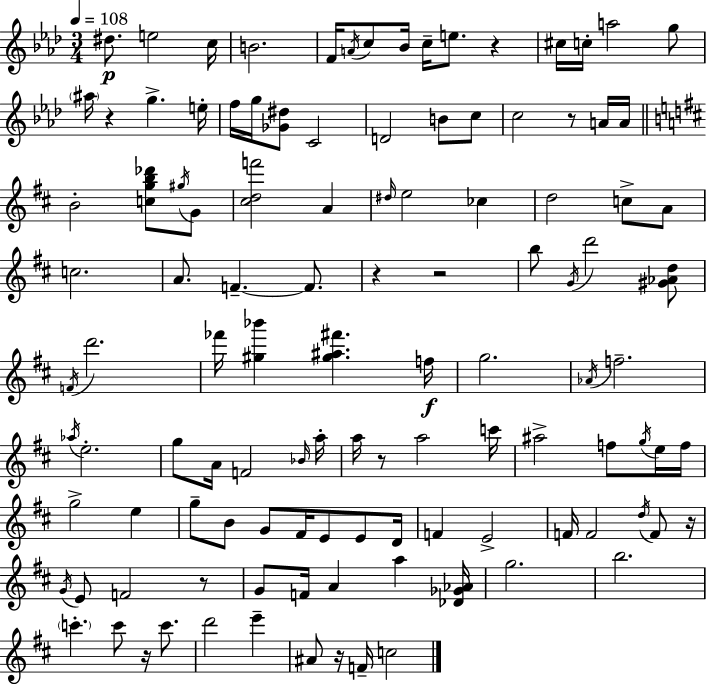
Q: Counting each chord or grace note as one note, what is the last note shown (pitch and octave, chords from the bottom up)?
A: C5